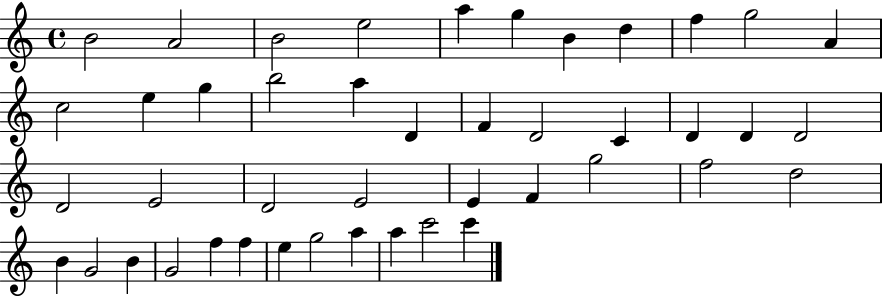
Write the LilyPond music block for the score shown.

{
  \clef treble
  \time 4/4
  \defaultTimeSignature
  \key c \major
  b'2 a'2 | b'2 e''2 | a''4 g''4 b'4 d''4 | f''4 g''2 a'4 | \break c''2 e''4 g''4 | b''2 a''4 d'4 | f'4 d'2 c'4 | d'4 d'4 d'2 | \break d'2 e'2 | d'2 e'2 | e'4 f'4 g''2 | f''2 d''2 | \break b'4 g'2 b'4 | g'2 f''4 f''4 | e''4 g''2 a''4 | a''4 c'''2 c'''4 | \break \bar "|."
}